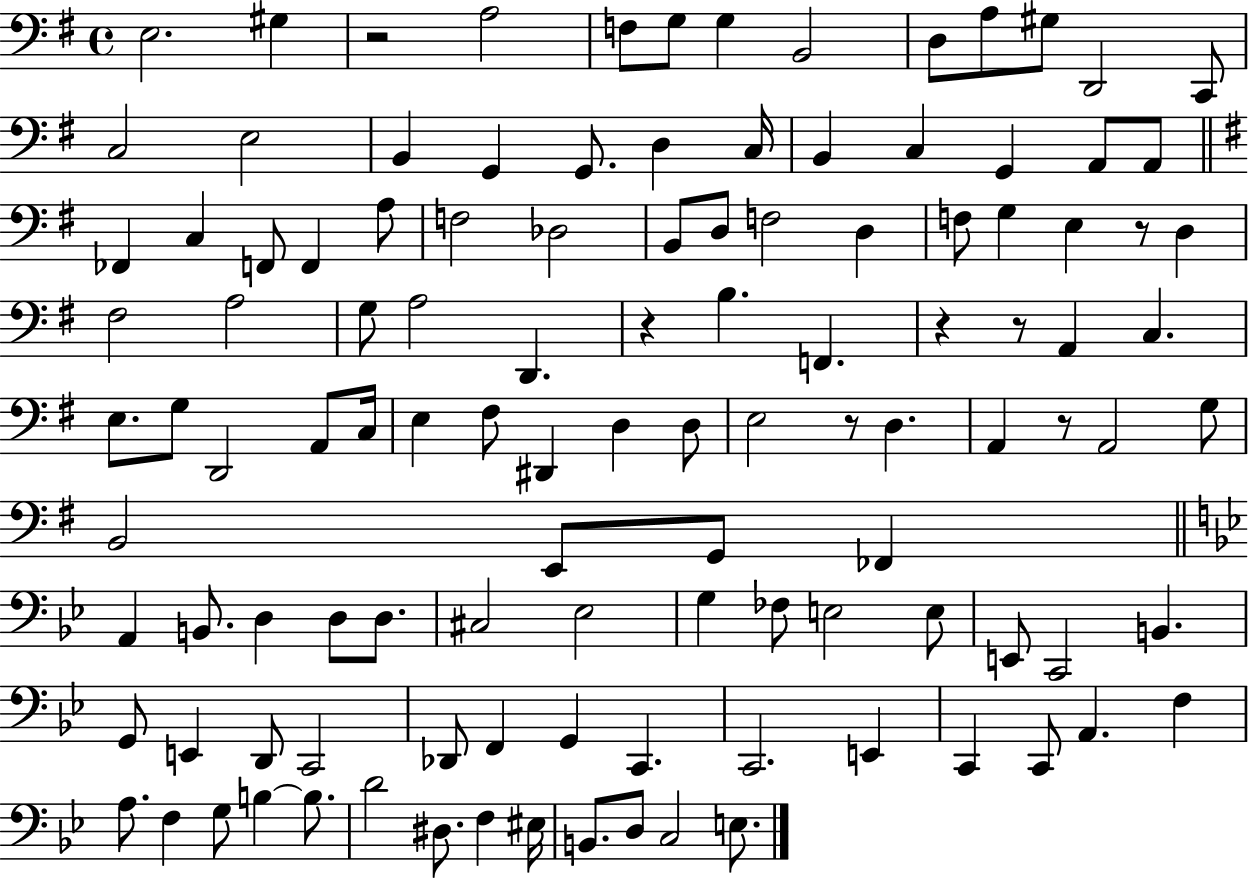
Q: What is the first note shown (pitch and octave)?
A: E3